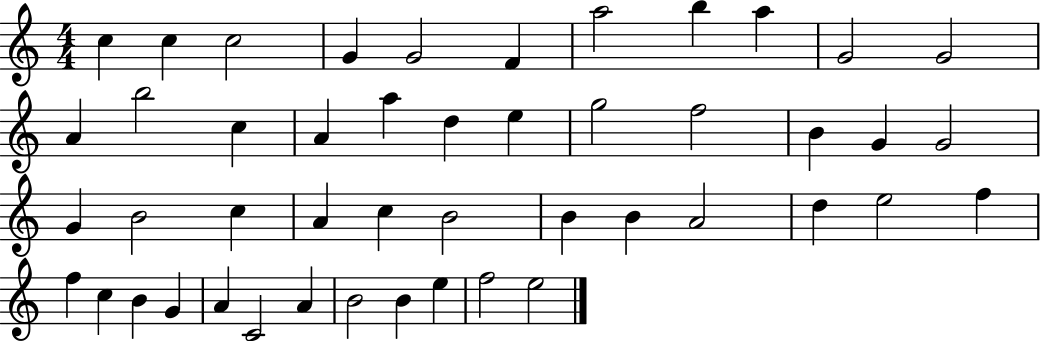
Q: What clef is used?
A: treble